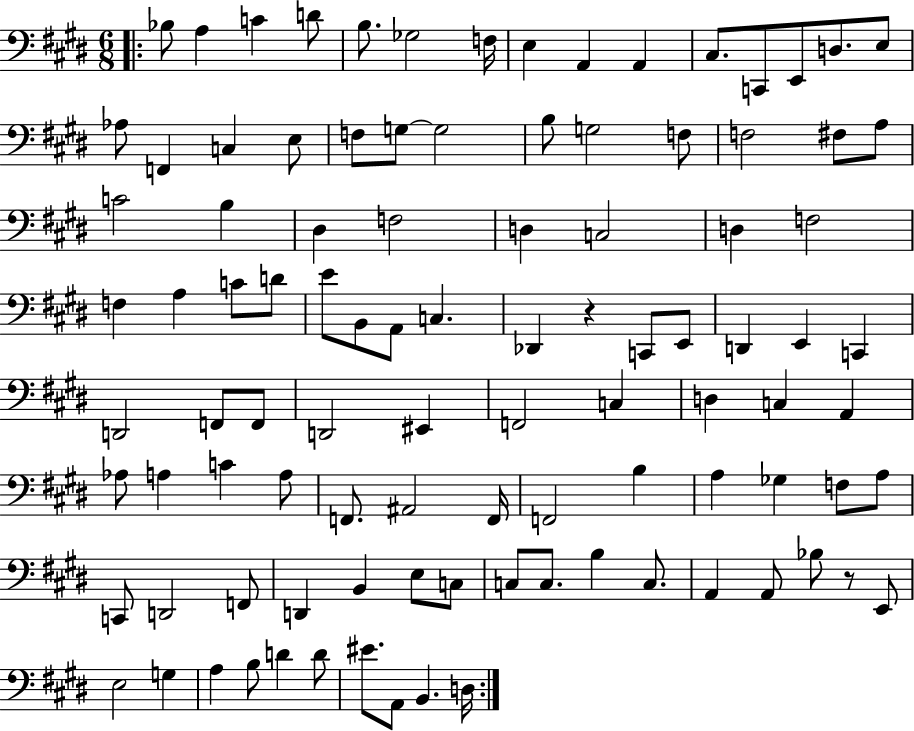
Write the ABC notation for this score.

X:1
T:
M:6/8
L:1/8
K:E clef=bass
|: _B, A,2 =C2 =D | B,3/2 _G,4 =F,/2 | E,2 A,,2 A,,2 | C,3/2 =C,, E,, =D,3/2 E, |
_A, =F,,2 =C,2 E, | =F, =G,- =G,4 | B, =G,4 =F, | =F,4 ^F, A, |
=C4 B,2 | D,2 =F,4 | =D,2 =C,4 | =D,2 =F,4 |
=F,2 A,2 =C =D | E B,, A,, =C,3 | _D,,2 z2 =C,, E,, | =D,,2 E,,2 =C,,2 |
=D,,4 =F,, =F,, | =D,,4 ^E,,2 | =F,,4 =C,2 | =D,2 =C,2 A,,2 |
_A, =A,2 =C2 =A, | =F,,3/2 ^A,,4 =F,,/2 | =F,,4 B,2 | A,2 _G,2 =F, A, |
=C,, =D,,4 =F,, | =D,,2 B,,2 E, =C, | =C, =C,3/2 B,2 =C,3/2 | A,,2 A,, _B, z E,, |
E,4 =G,2 | A,2 B, =D2 =D | ^E3/2 A,, B,,3 =D,/2 :|